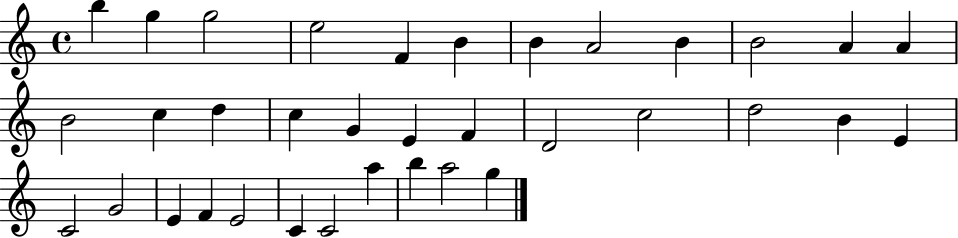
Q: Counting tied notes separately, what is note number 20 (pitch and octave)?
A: D4